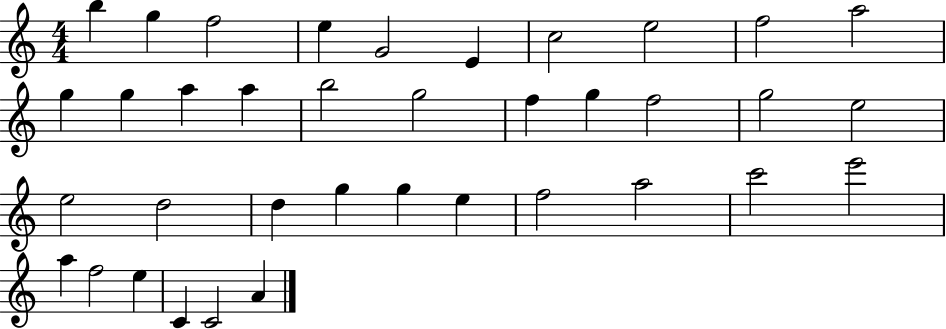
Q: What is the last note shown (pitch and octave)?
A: A4